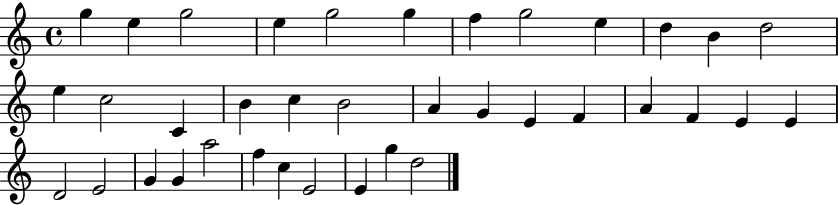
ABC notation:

X:1
T:
M:C
L:1/8
K:C
g2 e2 g4 | e2 g4 g2 | f2 g4 e2 | d2 B2 d4 |
e2 c4 C2 | B2 c2 B4 | A2 G2 E2 F2 | A2 F2 E2 E2 |
D4 E4 | G2 G2 a4 | f2 c2 E4 | E2 g2 d4 |]